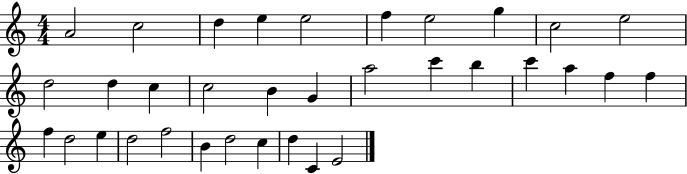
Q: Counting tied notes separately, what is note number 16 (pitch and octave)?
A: G4